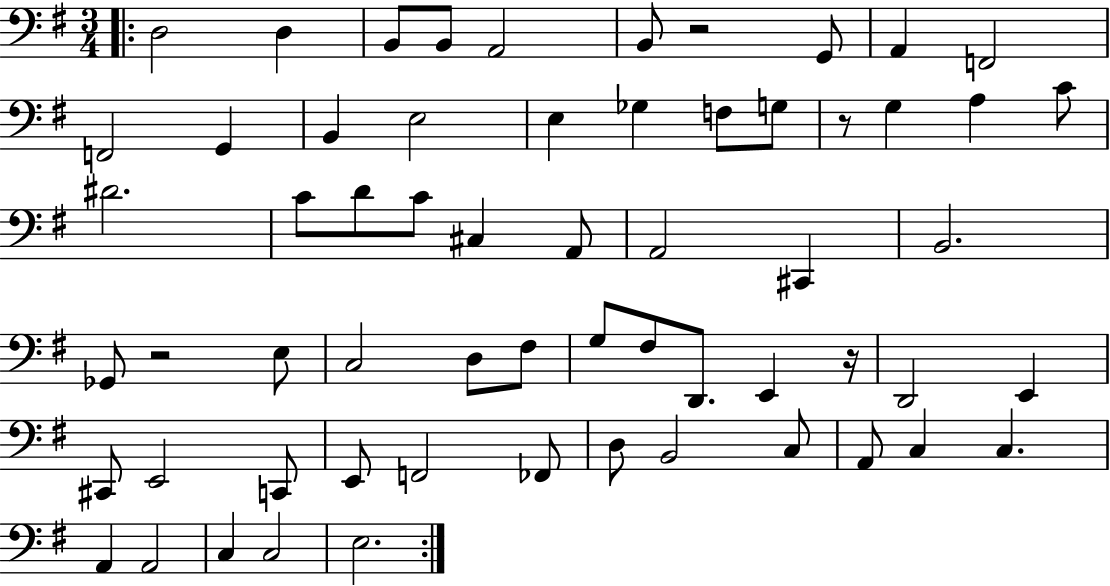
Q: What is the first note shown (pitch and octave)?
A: D3